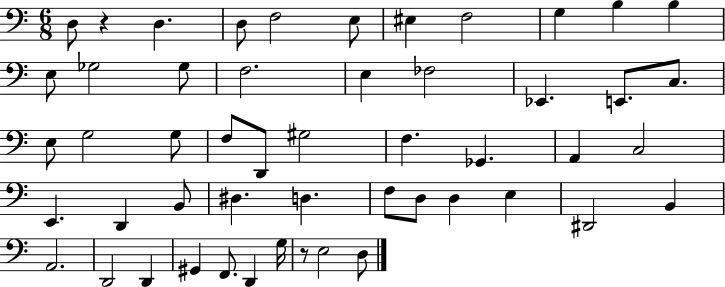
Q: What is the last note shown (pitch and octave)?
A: D3